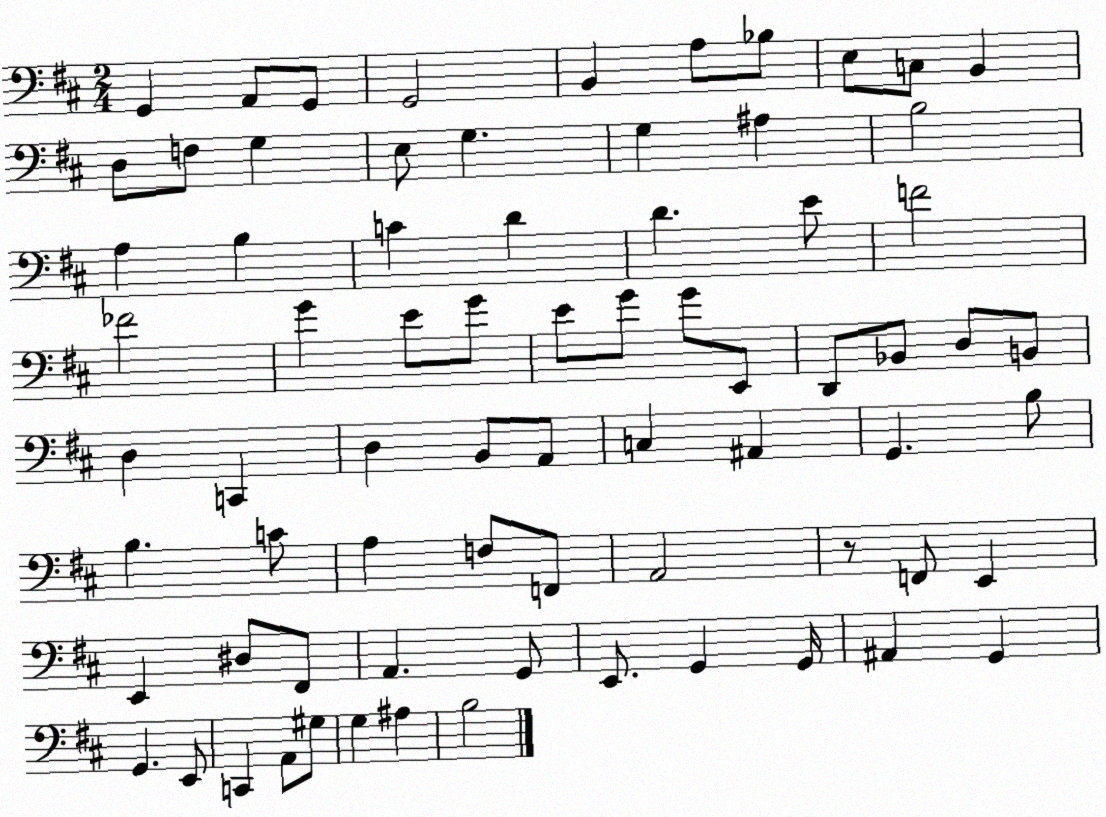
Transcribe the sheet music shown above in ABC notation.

X:1
T:
M:2/4
L:1/8
K:D clef=bass
G,,2 A,, G,, | G,,4 | B,,2 A, _B, | E, =C, B,,2 |
D, =F, G,2 | E, G,3 | G,2 ^A,2 | B,4 |
A,2 B,2 | =C2 D2 | D3 E | =F4 |
_F4 | G2 E G | E G G E,, | D,, _B,, D, =B,, |
D,2 =C,,2 | D,2 B,, A,, | =C,2 ^A,,2 | G,,3 B, |
B,3 =C | A,2 =F, =F,, | A,,4 | z =F,, E,,2 |
E,,2 ^D, F,, | A,,3 G,, | E,,3/2 G,,2 G,,/2 | ^A,,2 G,,2 |
G,,3 E,, | =C,,2 A,, ^G, | G,2 ^A,2 | B,4 |]